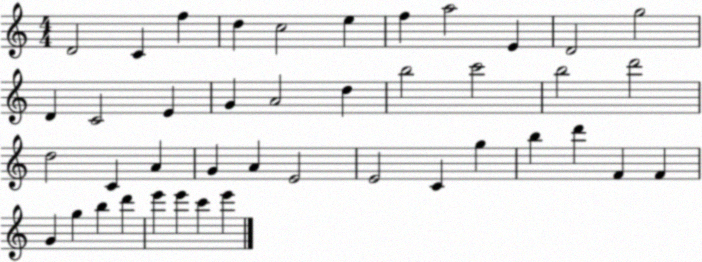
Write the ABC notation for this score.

X:1
T:
M:4/4
L:1/8
K:C
D4 C2 f2 | d2 c4 e2 | f2 a4 E2 | D4 g4 |
D2 C4 E2 | G2 A4 d2 | b4 c'4 | b4 d'4 |
d4 C2 A2 | G2 A2 E4 | E4 C2 g2 | b2 d'2 F2 F2 |
G2 g2 b2 d'2 | e'2 e'2 c'2 e'2 |]